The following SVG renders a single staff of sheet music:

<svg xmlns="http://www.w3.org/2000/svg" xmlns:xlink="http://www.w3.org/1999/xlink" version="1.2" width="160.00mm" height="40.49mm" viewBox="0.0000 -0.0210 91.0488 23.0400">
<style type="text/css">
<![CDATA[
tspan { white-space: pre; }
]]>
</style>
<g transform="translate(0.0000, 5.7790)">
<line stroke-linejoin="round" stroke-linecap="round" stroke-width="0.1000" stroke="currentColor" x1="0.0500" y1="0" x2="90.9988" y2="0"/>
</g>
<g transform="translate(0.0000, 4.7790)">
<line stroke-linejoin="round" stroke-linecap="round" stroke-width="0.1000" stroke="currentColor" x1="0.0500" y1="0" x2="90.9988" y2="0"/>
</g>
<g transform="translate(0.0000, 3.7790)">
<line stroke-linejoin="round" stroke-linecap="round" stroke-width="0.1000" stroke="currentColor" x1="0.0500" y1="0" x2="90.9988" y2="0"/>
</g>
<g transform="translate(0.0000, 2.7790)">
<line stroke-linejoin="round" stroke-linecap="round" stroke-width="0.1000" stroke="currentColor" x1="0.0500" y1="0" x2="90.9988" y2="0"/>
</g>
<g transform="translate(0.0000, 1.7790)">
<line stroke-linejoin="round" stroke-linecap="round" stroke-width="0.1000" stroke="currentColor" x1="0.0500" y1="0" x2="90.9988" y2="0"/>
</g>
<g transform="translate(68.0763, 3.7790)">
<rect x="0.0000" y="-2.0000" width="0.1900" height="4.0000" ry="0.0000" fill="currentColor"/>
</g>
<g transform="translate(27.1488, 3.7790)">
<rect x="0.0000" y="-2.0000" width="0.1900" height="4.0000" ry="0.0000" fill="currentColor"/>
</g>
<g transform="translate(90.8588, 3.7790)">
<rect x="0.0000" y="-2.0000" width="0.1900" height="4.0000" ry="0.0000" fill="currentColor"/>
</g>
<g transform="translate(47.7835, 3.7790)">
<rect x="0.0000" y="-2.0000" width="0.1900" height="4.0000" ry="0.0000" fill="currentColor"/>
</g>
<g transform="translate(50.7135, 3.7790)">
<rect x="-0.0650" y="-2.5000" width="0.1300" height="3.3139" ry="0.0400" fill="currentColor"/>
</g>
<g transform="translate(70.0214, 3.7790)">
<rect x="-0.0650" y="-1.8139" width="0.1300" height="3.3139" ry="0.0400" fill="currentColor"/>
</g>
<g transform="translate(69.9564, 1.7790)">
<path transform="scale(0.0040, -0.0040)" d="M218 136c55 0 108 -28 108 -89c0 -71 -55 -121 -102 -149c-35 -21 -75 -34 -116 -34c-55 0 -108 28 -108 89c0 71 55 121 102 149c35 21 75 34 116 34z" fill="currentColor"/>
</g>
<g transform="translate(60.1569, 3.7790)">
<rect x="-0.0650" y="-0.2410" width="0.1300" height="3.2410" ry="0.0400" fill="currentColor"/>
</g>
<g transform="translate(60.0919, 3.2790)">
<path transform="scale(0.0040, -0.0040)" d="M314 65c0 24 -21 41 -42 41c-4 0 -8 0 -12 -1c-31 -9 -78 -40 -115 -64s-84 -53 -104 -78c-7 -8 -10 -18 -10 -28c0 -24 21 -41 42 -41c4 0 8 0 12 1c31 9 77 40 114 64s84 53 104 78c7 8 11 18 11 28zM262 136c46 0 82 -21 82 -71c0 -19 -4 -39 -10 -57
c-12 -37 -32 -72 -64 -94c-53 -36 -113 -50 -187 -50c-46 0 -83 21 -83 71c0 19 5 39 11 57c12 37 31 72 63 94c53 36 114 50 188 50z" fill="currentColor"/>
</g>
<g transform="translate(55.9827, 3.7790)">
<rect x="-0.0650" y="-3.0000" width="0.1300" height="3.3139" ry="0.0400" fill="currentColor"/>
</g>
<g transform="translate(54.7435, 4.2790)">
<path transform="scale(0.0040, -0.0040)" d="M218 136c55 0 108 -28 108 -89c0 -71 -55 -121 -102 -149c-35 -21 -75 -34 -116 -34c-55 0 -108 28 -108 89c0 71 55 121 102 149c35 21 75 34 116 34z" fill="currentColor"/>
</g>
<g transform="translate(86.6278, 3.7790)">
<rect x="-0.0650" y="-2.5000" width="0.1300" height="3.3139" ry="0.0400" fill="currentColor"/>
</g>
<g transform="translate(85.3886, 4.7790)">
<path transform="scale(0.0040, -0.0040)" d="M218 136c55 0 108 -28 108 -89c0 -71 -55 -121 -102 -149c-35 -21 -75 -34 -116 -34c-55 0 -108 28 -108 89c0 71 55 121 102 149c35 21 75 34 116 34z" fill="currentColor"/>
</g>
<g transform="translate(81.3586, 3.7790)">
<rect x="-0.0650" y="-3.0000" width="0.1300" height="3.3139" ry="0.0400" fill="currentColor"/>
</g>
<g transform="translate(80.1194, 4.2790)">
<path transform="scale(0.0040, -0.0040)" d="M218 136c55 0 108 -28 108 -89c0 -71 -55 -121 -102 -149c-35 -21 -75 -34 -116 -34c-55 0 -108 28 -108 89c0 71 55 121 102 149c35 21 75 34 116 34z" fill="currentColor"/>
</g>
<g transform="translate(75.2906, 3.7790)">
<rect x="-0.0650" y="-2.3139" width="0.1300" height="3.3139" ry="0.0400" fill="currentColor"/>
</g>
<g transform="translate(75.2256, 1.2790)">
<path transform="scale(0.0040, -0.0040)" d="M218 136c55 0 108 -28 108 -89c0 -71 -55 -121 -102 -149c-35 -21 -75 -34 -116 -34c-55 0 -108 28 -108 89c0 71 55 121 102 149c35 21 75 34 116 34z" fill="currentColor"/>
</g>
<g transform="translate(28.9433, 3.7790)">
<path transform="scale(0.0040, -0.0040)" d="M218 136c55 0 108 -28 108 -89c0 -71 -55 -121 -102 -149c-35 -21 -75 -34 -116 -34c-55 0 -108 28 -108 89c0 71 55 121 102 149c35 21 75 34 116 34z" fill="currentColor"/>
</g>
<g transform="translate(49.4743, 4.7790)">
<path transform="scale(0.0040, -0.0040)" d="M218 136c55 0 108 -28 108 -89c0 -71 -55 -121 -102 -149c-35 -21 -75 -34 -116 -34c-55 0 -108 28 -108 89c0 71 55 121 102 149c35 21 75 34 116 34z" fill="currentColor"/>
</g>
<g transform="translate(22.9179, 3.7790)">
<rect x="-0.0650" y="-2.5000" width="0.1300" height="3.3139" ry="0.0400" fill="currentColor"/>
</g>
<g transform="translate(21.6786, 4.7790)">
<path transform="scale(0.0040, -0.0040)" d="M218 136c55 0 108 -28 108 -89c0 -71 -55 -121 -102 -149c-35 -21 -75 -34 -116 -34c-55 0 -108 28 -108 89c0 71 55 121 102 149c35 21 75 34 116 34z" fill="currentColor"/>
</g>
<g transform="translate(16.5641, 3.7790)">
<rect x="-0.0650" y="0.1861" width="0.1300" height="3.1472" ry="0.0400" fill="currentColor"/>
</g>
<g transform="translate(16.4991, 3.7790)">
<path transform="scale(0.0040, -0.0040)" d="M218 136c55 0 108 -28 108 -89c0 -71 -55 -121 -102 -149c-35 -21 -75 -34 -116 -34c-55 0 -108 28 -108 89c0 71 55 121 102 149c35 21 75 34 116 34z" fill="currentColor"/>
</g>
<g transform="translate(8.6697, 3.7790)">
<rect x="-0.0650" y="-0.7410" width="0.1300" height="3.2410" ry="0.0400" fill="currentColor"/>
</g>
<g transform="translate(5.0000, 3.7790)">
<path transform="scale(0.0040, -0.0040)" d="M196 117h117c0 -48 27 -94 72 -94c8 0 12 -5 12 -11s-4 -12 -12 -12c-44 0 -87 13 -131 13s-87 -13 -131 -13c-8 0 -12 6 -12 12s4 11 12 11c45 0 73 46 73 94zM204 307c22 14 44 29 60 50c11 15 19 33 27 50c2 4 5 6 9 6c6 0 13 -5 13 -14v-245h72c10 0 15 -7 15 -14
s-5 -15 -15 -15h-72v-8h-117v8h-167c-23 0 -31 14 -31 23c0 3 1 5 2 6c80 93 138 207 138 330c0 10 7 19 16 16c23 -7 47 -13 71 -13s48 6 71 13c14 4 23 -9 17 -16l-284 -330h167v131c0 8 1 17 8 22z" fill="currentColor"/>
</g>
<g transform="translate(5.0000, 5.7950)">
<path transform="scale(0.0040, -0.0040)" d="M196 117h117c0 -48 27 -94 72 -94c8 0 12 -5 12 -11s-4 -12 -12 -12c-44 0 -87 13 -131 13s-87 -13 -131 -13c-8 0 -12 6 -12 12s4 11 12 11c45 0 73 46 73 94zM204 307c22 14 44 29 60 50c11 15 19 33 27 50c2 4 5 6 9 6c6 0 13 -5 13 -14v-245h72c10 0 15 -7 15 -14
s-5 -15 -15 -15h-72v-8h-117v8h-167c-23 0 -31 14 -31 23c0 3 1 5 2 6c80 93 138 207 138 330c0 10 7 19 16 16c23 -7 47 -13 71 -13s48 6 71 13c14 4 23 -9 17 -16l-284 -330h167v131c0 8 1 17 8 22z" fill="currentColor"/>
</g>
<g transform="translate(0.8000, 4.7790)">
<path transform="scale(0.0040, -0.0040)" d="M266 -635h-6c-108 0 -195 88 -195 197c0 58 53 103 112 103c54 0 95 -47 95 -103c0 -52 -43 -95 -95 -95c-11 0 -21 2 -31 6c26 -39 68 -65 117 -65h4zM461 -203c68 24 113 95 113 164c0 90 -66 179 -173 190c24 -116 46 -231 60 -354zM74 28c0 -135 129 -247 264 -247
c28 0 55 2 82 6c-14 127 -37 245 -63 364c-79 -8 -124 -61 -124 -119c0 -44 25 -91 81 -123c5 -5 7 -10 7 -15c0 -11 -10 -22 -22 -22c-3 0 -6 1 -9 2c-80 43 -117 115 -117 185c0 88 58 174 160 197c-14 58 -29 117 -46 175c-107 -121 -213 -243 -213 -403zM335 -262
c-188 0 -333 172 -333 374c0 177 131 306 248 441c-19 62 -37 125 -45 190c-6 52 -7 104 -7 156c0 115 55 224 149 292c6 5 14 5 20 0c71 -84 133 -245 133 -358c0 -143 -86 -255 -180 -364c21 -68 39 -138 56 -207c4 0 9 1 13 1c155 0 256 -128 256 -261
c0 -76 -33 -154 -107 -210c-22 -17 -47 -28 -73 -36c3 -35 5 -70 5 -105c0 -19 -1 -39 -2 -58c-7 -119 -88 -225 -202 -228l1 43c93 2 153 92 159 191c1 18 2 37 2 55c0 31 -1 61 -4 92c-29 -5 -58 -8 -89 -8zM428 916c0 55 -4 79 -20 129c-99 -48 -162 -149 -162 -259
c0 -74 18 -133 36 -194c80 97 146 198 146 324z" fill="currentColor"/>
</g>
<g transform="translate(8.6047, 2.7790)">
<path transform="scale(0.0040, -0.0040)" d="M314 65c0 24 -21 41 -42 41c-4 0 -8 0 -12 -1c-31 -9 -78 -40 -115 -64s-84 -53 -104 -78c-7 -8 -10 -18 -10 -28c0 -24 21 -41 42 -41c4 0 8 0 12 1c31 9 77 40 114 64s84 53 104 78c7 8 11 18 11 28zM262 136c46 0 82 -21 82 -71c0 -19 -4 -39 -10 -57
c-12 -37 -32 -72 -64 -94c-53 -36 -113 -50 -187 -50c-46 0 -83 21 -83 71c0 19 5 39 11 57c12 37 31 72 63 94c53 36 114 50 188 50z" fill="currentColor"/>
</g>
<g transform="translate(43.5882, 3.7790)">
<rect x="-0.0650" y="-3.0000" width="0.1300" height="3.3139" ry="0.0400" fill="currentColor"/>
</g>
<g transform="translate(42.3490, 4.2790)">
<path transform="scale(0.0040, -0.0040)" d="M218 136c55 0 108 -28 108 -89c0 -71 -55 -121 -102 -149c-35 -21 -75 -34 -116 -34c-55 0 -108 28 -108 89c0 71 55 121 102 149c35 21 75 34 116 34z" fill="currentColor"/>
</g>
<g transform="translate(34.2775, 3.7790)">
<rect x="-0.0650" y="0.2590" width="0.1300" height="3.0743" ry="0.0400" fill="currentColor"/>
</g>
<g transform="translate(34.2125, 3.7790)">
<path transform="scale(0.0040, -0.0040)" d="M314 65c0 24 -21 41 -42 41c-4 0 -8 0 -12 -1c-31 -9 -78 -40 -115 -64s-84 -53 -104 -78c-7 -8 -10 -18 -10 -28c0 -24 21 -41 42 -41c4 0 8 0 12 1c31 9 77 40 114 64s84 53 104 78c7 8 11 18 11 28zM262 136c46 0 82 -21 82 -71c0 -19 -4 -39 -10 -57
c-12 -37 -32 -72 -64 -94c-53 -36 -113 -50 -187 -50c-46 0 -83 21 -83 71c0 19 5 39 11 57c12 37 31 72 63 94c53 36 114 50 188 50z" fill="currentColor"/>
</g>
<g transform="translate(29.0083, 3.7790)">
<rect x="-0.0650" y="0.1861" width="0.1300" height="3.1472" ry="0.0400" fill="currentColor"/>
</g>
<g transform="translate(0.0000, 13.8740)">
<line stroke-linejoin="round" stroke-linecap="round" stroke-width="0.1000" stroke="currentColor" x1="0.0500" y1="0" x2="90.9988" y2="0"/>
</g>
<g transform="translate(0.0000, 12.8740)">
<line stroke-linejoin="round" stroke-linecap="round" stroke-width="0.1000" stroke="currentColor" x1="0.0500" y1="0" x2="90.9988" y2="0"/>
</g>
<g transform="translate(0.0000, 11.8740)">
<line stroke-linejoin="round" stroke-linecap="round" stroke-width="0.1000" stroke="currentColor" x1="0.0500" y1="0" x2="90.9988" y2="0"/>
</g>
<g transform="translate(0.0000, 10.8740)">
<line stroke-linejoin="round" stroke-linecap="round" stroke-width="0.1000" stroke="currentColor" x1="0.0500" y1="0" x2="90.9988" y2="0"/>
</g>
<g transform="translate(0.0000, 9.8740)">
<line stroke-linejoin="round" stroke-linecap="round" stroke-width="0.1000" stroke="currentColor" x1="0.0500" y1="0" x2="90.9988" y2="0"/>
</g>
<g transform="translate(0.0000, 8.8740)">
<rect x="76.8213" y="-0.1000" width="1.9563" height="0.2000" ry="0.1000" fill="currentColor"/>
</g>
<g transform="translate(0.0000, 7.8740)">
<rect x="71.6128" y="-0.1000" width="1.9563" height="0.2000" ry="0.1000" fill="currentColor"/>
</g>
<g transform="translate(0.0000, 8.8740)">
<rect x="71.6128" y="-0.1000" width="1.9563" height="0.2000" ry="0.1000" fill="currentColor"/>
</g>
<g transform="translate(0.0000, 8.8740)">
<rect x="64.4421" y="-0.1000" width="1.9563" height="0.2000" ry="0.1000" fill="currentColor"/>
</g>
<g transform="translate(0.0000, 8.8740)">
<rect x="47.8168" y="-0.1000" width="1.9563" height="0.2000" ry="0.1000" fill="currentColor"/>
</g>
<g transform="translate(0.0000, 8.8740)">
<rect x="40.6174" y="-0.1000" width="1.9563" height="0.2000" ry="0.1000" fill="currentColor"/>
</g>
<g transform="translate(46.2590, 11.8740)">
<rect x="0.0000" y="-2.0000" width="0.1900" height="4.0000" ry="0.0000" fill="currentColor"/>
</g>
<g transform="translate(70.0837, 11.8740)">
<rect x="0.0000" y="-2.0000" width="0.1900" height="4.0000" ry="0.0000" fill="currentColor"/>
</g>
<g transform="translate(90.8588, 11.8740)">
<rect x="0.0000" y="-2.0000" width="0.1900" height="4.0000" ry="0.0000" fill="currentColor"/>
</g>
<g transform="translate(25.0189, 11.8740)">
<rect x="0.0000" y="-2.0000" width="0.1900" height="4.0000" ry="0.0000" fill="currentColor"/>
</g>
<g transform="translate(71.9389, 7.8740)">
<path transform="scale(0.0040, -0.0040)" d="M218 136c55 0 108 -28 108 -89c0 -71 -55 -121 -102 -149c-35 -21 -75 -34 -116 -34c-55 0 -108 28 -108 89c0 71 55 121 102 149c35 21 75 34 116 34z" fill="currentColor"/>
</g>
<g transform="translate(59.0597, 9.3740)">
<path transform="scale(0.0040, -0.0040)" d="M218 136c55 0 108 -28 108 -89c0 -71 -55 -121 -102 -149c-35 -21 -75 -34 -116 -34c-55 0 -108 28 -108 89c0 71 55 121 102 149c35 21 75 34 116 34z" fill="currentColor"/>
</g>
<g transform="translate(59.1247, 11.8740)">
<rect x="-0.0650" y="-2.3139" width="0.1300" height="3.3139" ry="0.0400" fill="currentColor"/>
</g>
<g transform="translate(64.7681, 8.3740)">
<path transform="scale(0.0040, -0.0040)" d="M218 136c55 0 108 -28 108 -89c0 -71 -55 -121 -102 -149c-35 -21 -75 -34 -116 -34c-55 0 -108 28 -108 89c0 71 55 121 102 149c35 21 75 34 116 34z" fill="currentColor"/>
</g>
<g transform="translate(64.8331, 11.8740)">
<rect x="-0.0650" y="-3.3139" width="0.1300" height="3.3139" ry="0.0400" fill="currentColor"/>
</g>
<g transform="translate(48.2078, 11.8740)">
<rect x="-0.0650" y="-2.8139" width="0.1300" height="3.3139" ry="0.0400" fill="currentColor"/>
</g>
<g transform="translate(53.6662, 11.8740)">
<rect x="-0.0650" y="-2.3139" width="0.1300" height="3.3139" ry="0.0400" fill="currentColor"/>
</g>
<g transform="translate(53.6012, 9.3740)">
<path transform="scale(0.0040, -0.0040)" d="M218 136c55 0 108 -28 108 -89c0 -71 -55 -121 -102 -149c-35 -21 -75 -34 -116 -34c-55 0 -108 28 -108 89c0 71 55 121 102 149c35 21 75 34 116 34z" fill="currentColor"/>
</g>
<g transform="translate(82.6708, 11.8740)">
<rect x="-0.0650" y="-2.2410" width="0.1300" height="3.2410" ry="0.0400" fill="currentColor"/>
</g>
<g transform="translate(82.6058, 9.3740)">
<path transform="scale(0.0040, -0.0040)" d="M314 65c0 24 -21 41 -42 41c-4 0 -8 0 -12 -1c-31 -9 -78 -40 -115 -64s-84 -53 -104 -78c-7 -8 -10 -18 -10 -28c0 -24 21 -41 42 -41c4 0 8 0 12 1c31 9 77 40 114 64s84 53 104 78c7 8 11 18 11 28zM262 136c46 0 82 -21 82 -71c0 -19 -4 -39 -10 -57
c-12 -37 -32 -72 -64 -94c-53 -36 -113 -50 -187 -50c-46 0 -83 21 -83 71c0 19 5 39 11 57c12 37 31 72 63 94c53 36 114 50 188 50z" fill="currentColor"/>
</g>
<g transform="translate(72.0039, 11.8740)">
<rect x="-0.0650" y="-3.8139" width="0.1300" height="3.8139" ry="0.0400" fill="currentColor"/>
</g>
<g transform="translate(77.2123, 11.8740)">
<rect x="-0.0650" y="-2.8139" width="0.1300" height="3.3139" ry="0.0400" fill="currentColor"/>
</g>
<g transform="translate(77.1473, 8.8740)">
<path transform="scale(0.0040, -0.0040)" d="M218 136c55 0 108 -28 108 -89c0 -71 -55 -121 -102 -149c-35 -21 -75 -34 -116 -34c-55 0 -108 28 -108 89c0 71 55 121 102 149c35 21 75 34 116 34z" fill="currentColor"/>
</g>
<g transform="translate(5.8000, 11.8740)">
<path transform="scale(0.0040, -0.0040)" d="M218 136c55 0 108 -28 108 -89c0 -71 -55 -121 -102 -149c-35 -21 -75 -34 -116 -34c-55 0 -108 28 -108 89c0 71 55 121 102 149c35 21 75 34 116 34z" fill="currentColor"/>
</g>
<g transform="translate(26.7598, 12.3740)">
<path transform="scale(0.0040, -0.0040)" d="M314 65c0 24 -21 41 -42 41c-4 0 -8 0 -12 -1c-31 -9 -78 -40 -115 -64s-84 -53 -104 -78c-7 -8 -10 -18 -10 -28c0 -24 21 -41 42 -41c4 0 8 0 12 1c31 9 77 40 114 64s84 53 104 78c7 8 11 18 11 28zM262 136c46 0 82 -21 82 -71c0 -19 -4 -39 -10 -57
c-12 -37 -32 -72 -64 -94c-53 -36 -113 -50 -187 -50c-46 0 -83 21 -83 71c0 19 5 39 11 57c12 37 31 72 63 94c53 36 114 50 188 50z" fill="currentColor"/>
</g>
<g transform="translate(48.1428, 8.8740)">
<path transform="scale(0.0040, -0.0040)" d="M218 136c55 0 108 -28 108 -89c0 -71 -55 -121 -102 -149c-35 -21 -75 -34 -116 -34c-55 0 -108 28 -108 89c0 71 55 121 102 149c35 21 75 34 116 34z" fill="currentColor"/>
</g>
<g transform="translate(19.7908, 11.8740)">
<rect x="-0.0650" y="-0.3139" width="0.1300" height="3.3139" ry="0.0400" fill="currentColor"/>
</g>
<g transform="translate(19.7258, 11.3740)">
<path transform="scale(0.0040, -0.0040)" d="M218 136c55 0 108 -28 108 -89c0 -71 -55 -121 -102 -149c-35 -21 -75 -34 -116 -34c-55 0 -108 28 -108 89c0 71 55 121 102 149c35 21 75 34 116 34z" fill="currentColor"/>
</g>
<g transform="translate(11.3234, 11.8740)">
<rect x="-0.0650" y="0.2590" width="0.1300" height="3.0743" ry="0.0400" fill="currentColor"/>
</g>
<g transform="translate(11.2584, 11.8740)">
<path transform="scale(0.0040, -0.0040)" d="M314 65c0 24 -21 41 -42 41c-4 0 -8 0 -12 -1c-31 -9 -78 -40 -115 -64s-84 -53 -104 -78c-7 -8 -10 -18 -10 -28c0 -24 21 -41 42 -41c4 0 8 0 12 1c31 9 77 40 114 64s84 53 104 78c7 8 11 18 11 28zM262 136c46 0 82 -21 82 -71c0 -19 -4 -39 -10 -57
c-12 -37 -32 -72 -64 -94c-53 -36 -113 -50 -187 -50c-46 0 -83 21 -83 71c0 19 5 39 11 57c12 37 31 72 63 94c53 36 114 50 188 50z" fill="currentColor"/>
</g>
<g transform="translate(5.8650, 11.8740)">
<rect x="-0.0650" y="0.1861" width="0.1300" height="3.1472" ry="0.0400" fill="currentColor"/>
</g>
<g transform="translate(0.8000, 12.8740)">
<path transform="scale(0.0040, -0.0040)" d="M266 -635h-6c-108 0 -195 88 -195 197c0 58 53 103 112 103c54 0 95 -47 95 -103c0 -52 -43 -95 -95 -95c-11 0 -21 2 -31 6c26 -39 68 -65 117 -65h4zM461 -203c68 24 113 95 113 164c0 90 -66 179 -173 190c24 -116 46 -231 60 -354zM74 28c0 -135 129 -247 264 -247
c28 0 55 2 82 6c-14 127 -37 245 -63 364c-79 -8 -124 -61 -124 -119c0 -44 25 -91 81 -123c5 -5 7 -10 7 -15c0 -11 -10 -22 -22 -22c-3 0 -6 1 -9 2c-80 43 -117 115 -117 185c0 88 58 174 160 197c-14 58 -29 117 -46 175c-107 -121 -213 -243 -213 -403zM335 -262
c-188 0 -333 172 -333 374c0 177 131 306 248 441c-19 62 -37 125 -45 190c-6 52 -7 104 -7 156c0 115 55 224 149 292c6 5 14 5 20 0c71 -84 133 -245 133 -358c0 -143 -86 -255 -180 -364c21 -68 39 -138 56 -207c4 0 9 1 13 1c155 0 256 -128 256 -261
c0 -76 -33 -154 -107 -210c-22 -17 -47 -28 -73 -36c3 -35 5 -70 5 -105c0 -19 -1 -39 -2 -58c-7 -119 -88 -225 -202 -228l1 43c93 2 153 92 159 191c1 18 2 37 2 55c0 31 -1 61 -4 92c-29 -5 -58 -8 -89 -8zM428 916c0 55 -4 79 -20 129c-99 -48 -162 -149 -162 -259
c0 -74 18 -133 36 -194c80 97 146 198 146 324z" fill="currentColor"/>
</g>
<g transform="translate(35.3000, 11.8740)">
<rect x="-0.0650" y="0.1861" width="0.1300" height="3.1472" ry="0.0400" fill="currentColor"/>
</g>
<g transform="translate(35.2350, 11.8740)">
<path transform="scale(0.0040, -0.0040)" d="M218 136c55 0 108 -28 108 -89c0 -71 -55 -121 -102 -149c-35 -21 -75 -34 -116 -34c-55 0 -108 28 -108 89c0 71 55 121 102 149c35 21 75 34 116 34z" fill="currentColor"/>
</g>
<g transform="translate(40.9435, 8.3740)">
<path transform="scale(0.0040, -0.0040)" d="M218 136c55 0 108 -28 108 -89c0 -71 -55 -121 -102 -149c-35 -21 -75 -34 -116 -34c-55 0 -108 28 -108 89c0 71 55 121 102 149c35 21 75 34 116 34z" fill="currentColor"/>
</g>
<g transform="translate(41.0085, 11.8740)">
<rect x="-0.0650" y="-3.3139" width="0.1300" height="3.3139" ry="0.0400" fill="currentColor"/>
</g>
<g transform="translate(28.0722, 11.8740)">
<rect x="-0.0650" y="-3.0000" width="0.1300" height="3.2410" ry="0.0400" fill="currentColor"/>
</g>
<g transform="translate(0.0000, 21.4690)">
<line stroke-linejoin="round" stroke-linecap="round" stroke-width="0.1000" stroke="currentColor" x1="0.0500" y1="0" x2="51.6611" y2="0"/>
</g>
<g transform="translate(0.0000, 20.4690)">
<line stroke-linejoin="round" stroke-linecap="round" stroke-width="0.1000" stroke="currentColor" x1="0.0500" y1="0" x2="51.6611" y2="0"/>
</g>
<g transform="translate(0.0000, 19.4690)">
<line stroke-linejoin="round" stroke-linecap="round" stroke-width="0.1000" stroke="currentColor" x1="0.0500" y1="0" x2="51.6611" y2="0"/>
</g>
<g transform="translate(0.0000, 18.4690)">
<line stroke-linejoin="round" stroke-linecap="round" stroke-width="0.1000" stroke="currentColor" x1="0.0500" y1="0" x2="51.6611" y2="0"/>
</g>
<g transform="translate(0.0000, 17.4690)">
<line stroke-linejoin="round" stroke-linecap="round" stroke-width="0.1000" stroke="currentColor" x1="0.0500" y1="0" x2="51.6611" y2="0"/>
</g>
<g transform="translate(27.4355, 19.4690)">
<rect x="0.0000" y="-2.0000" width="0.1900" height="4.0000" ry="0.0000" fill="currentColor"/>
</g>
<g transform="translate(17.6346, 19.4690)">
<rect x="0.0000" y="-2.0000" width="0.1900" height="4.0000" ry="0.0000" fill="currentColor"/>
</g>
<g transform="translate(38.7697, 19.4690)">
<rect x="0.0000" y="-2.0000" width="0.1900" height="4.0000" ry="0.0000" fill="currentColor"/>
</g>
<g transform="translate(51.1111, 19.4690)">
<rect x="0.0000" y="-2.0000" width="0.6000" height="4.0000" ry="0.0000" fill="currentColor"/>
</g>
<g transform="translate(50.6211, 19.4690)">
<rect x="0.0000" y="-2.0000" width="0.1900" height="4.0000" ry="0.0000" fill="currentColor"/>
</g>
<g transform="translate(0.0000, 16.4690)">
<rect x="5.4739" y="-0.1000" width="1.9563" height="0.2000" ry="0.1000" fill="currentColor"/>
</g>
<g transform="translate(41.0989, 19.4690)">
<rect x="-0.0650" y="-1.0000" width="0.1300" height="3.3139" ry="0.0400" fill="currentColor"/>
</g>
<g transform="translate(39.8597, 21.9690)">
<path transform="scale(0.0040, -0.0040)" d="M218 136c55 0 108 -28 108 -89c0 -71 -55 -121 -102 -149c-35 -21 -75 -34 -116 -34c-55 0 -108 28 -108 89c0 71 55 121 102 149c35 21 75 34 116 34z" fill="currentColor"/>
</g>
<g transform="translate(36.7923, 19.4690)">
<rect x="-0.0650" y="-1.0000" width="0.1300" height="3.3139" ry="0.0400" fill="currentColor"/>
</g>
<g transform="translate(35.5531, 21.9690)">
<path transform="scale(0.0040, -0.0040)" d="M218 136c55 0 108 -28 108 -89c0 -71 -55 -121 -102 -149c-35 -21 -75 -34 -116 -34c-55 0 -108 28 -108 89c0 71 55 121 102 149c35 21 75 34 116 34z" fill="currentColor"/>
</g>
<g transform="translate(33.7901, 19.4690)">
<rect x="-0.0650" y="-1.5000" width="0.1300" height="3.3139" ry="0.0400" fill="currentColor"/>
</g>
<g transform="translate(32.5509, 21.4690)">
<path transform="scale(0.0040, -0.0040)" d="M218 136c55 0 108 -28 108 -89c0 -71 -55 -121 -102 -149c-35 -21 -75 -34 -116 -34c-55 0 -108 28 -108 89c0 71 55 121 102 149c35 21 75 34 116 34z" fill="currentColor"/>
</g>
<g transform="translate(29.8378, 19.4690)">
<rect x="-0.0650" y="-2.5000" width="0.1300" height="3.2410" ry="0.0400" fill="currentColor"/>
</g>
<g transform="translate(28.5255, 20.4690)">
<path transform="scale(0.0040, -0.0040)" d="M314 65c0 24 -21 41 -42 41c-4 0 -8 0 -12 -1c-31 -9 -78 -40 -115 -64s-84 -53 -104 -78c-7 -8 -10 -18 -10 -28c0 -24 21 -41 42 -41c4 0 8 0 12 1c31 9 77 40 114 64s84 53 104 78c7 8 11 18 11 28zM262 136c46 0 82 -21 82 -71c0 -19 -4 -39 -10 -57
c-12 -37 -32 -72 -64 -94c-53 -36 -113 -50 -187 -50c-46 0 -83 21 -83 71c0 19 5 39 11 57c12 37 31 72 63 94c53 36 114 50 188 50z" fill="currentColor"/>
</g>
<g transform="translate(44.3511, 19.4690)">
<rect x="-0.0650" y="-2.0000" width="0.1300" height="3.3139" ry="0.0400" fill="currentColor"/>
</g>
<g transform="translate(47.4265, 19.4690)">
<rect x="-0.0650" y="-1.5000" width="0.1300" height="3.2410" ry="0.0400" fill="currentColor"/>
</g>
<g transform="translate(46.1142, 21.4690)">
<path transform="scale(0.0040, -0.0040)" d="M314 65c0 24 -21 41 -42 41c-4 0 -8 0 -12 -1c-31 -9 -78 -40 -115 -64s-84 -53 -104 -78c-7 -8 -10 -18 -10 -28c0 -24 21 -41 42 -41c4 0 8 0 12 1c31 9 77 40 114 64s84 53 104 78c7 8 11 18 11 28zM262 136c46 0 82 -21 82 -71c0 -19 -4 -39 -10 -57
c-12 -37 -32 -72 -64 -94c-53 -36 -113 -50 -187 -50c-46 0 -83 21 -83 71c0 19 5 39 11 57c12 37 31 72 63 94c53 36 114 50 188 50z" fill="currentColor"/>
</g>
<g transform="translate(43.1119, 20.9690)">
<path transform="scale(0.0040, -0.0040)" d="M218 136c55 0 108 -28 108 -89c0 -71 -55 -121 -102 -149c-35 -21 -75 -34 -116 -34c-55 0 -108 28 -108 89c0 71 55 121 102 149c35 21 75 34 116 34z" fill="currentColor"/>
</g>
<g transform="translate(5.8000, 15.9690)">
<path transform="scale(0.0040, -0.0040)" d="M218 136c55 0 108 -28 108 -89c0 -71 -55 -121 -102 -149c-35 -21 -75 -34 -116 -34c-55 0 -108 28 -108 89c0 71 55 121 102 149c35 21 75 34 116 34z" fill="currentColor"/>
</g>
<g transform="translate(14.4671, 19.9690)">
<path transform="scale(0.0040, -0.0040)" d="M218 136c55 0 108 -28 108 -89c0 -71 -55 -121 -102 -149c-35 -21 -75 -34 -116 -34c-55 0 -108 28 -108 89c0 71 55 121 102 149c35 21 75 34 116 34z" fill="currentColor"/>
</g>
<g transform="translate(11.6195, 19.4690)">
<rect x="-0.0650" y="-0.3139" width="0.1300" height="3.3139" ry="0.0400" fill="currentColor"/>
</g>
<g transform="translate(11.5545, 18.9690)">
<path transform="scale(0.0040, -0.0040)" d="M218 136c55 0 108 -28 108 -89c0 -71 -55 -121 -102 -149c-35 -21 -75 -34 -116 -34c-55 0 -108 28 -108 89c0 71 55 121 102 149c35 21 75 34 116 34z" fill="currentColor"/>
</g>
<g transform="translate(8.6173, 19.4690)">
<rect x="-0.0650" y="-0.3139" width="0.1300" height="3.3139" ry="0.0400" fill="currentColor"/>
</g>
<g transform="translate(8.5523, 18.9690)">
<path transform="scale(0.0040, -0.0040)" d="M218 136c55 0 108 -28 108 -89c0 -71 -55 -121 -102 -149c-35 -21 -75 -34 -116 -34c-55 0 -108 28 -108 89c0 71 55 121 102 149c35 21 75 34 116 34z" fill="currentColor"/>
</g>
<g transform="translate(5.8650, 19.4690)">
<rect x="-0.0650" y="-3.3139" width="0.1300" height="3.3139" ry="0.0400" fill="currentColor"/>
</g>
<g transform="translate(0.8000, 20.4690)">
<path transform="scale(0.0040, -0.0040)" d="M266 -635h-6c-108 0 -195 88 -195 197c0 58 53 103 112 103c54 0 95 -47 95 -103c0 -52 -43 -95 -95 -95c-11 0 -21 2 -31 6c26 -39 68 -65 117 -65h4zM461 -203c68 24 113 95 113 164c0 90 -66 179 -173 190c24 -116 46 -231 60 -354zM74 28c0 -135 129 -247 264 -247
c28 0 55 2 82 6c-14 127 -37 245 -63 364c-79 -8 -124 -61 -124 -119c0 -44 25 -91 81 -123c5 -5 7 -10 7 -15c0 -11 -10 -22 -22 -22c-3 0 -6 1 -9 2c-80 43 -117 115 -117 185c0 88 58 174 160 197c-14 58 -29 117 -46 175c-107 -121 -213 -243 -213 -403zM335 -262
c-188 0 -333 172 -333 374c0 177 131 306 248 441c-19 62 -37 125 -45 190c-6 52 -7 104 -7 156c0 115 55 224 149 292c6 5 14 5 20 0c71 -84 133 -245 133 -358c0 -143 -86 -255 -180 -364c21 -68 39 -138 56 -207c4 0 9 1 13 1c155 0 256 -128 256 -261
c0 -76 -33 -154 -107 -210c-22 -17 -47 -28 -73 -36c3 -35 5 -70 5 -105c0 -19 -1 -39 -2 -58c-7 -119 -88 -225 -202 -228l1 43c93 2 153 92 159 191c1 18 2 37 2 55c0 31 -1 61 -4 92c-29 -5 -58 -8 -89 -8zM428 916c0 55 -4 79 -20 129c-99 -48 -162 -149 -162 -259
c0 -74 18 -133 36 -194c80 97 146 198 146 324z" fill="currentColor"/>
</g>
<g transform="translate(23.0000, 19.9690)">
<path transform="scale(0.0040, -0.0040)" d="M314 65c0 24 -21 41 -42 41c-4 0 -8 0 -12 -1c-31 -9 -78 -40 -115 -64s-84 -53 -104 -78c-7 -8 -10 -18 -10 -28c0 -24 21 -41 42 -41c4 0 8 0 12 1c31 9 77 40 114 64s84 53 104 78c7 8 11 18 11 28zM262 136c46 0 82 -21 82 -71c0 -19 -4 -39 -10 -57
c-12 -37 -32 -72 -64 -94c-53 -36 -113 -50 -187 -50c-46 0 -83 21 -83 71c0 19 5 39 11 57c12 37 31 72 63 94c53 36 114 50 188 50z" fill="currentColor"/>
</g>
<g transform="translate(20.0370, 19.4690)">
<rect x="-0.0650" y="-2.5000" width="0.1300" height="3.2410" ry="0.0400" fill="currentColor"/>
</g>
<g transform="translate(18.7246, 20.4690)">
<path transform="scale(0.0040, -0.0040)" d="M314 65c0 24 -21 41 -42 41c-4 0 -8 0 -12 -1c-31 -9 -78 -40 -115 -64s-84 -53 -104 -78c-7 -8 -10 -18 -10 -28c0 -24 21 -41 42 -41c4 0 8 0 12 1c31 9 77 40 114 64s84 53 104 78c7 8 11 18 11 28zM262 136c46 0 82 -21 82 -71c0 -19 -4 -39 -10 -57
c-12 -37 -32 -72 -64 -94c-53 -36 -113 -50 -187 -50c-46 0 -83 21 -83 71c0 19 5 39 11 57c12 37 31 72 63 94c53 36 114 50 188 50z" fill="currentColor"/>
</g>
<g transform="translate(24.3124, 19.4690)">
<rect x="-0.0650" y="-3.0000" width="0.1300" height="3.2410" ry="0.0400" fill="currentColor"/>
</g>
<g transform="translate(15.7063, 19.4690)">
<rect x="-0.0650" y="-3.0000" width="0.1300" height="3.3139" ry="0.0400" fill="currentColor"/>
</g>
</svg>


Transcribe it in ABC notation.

X:1
T:
M:4/4
L:1/8
K:C
d4 B2 G2 | B2 B4 A2 | G2 A2 c4 | f2 g2 A2 G2 |
B2 B4 c2 | A4 B2 b2 | a2 g2 g2 b2 | c'2 a2 g4 |
b2 c2 c2 A2 | G4 A4 | G4 E2 D2 | D2 F2 E4 |]